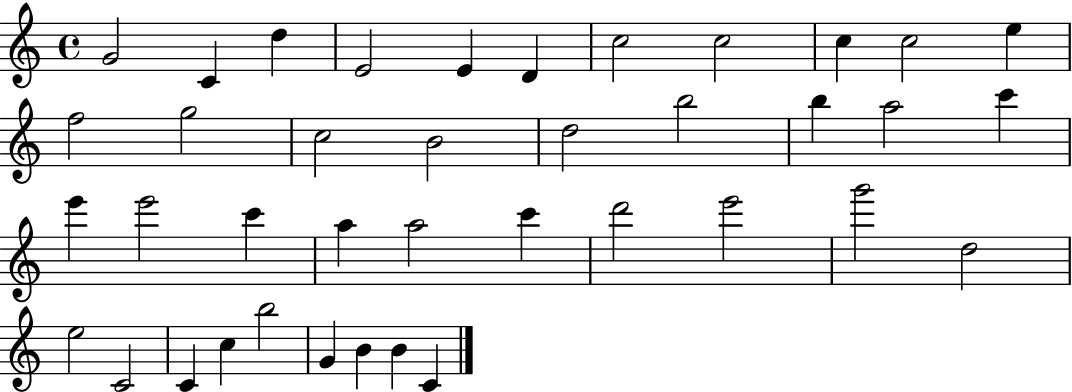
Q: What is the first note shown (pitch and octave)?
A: G4